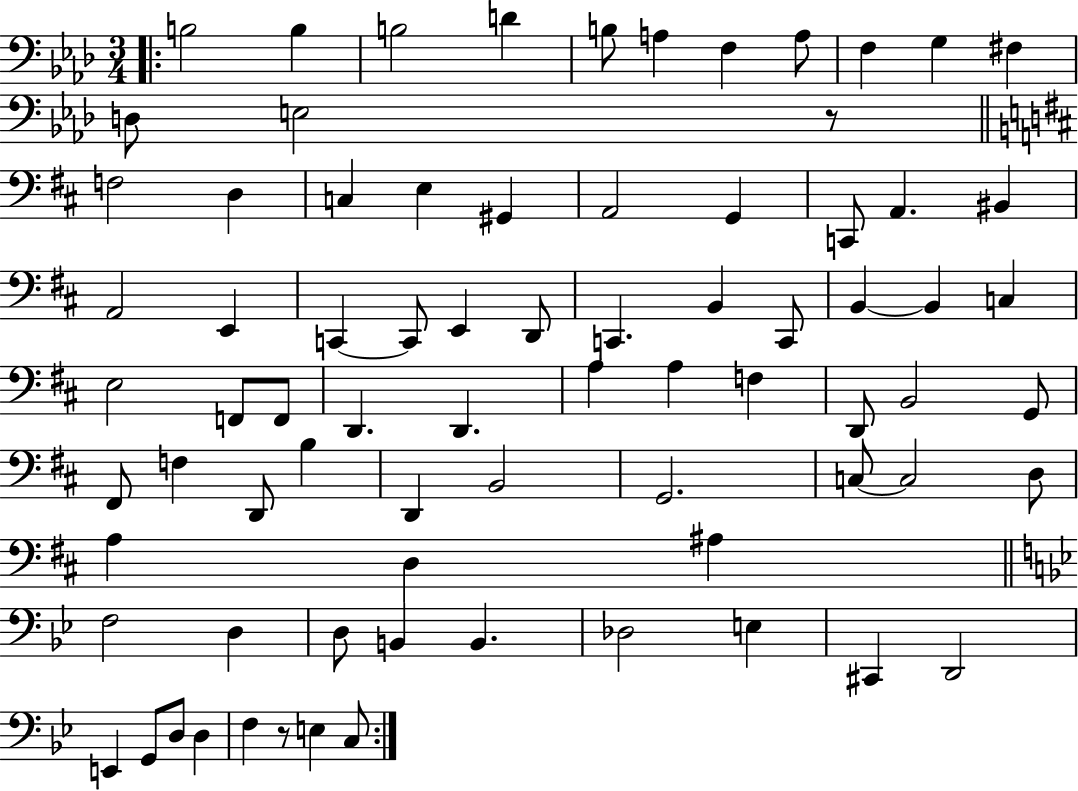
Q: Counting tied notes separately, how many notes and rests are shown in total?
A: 77